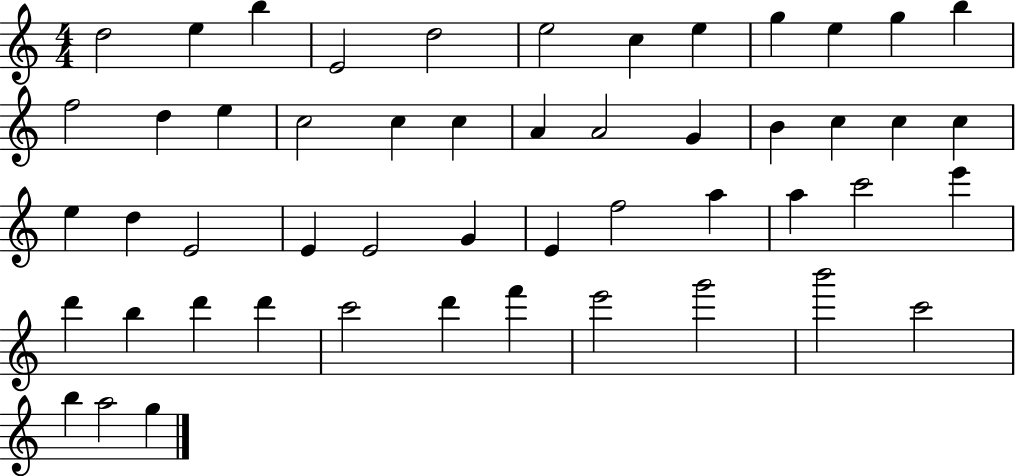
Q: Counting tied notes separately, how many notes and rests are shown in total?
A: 51